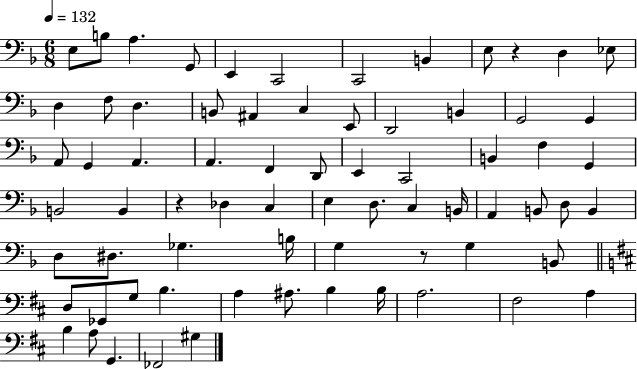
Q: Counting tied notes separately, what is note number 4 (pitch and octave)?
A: G2